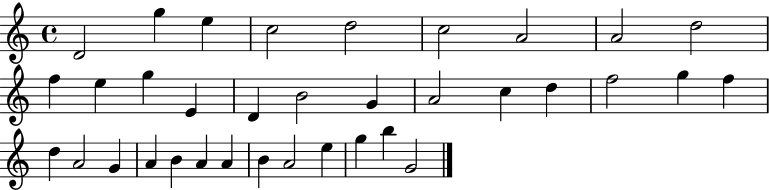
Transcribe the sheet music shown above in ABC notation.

X:1
T:
M:C
L:1/8
K:C
D4 g2 e2 | c4 d4 | c4 A4 | A4 d4 |
f2 e2 g2 E2 | D2 B4 G2 | A4 c2 d2 | f4 g2 f2 |
d2 A4 G2 | A2 B2 A2 A2 | B2 A4 e2 | g2 b2 G4 |]